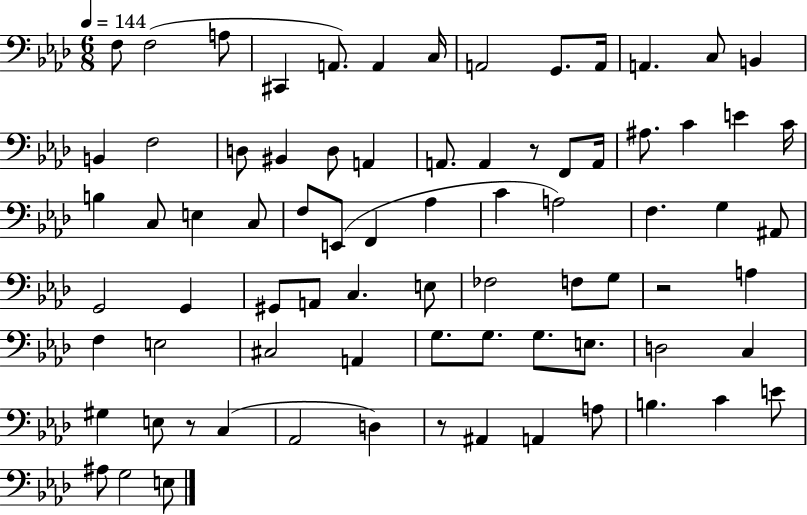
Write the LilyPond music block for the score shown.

{
  \clef bass
  \numericTimeSignature
  \time 6/8
  \key aes \major
  \tempo 4 = 144
  f8 f2( a8 | cis,4 a,8.) a,4 c16 | a,2 g,8. a,16 | a,4. c8 b,4 | \break b,4 f2 | d8 bis,4 d8 a,4 | a,8. a,4 r8 f,8 a,16 | ais8. c'4 e'4 c'16 | \break b4 c8 e4 c8 | f8 e,8( f,4 aes4 | c'4 a2) | f4. g4 ais,8 | \break g,2 g,4 | gis,8 a,8 c4. e8 | fes2 f8 g8 | r2 a4 | \break f4 e2 | cis2 a,4 | g8. g8. g8. e8. | d2 c4 | \break gis4 e8 r8 c4( | aes,2 d4) | r8 ais,4 a,4 a8 | b4. c'4 e'8 | \break ais8 g2 e8 | \bar "|."
}